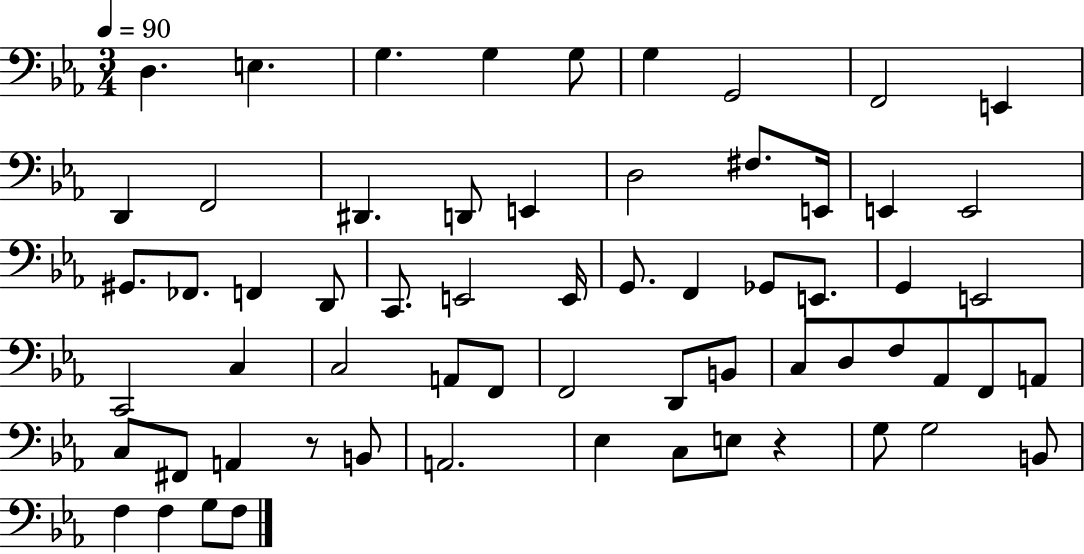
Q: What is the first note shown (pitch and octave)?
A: D3